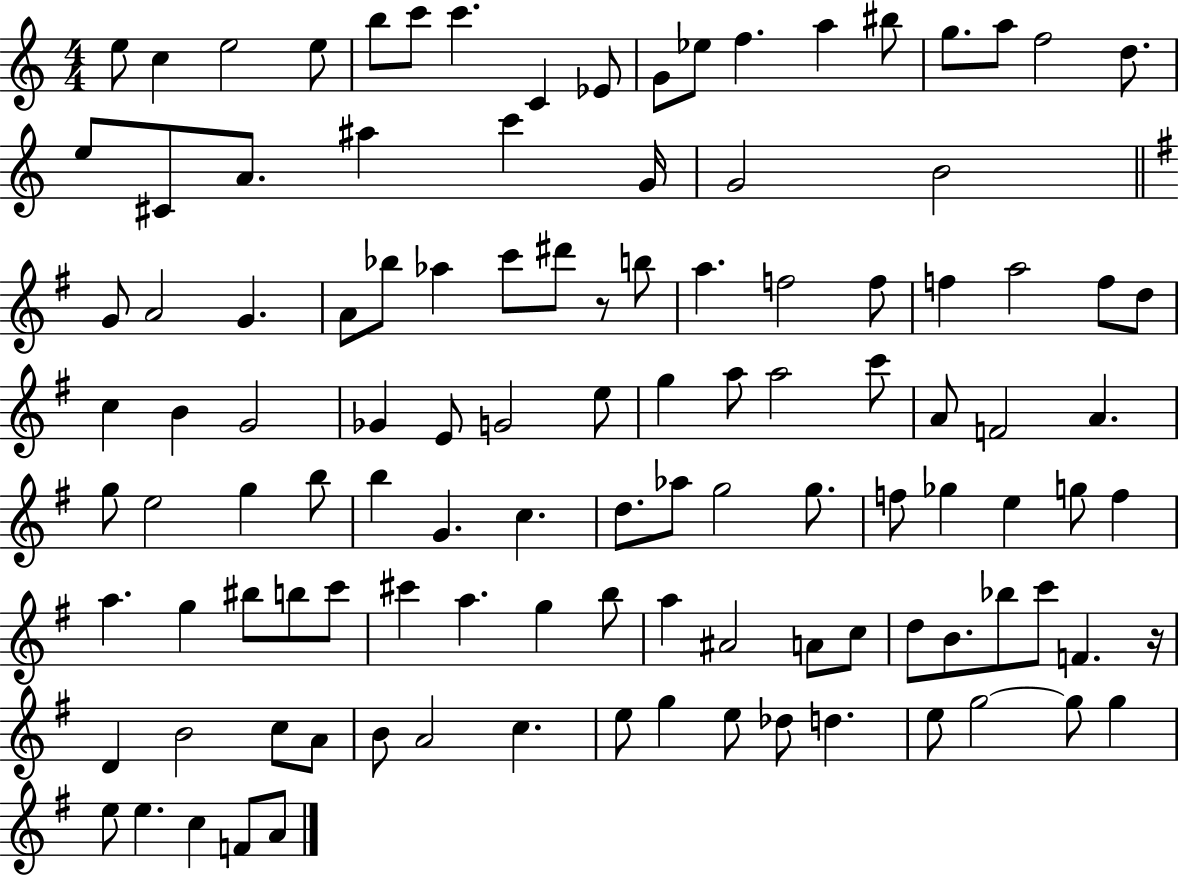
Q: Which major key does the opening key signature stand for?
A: C major